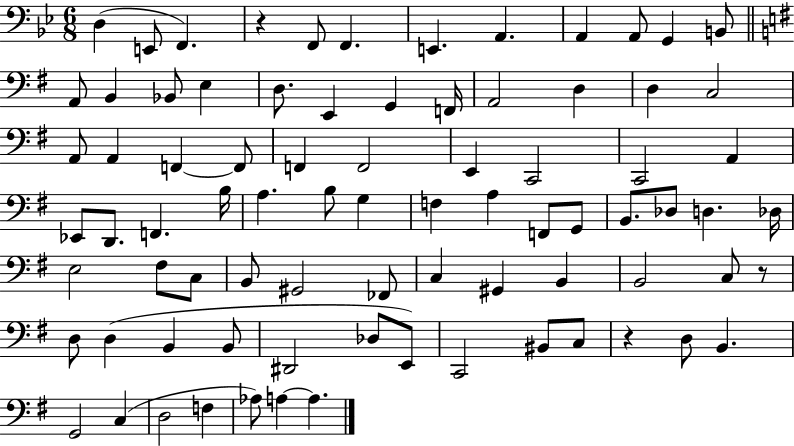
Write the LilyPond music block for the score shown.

{
  \clef bass
  \numericTimeSignature
  \time 6/8
  \key bes \major
  d4( e,8 f,4.) | r4 f,8 f,4. | e,4. a,4. | a,4 a,8 g,4 b,8 | \break \bar "||" \break \key g \major a,8 b,4 bes,8 e4 | d8. e,4 g,4 f,16 | a,2 d4 | d4 c2 | \break a,8 a,4 f,4~ f,8 | f,4 f,2 | e,4 c,2 | c,2 a,4 | \break ees,8 d,8. f,4. b16 | a4. b8 g4 | f4 a4 f,8 g,8 | b,8. des8 d4. des16 | \break e2 fis8 c8 | b,8 gis,2 fes,8 | c4 gis,4 b,4 | b,2 c8 r8 | \break d8 d4( b,4 b,8 | dis,2 des8 e,8) | c,2 bis,8 c8 | r4 d8 b,4. | \break g,2 c4( | d2 f4 | aes8) a4~ a4. | \bar "|."
}